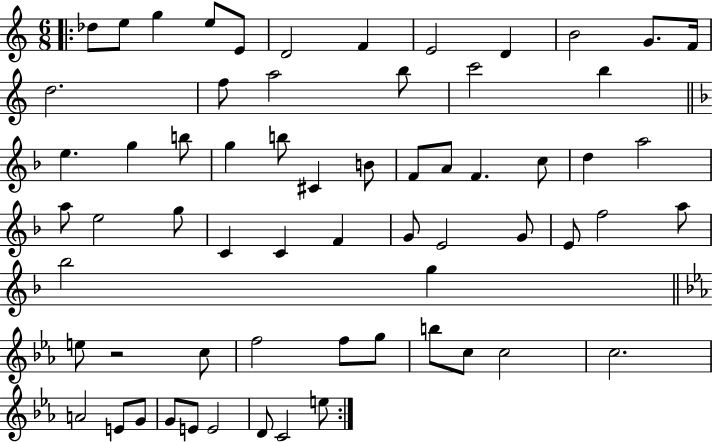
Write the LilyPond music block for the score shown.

{
  \clef treble
  \numericTimeSignature
  \time 6/8
  \key c \major
  \repeat volta 2 { \bar ".|:" des''8 e''8 g''4 e''8 e'8 | d'2 f'4 | e'2 d'4 | b'2 g'8. f'16 | \break d''2. | f''8 a''2 b''8 | c'''2 b''4 | \bar "||" \break \key f \major e''4. g''4 b''8 | g''4 b''8 cis'4 b'8 | f'8 a'8 f'4. c''8 | d''4 a''2 | \break a''8 e''2 g''8 | c'4 c'4 f'4 | g'8 e'2 g'8 | e'8 f''2 a''8 | \break bes''2 g''4 | \bar "||" \break \key ees \major e''8 r2 c''8 | f''2 f''8 g''8 | b''8 c''8 c''2 | c''2. | \break a'2 e'8 g'8 | g'8 e'8 e'2 | d'8 c'2 e''8 | }
}